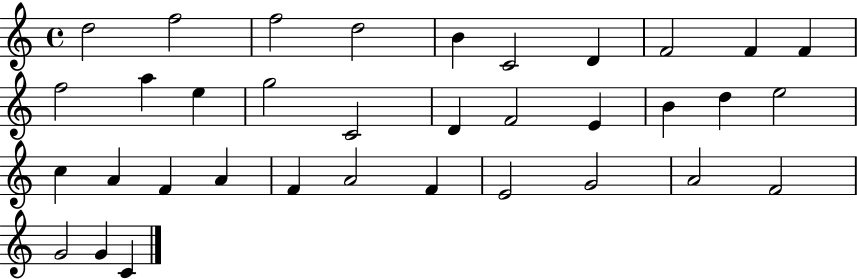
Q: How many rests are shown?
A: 0